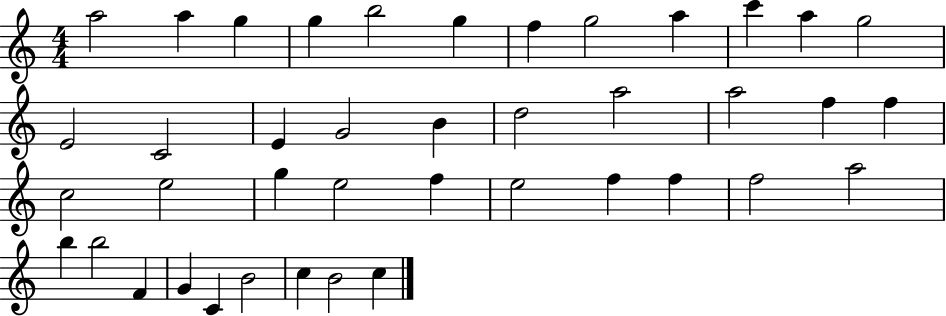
{
  \clef treble
  \numericTimeSignature
  \time 4/4
  \key c \major
  a''2 a''4 g''4 | g''4 b''2 g''4 | f''4 g''2 a''4 | c'''4 a''4 g''2 | \break e'2 c'2 | e'4 g'2 b'4 | d''2 a''2 | a''2 f''4 f''4 | \break c''2 e''2 | g''4 e''2 f''4 | e''2 f''4 f''4 | f''2 a''2 | \break b''4 b''2 f'4 | g'4 c'4 b'2 | c''4 b'2 c''4 | \bar "|."
}